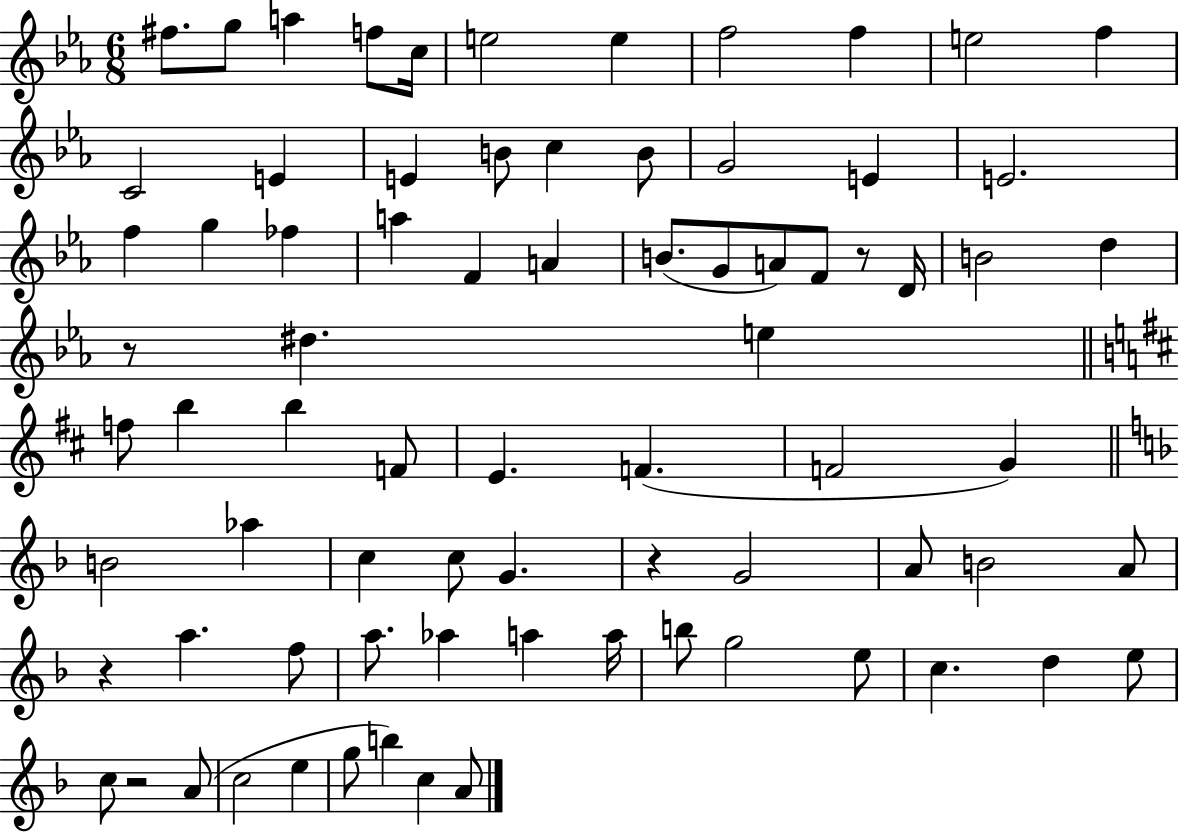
F#5/e. G5/e A5/q F5/e C5/s E5/h E5/q F5/h F5/q E5/h F5/q C4/h E4/q E4/q B4/e C5/q B4/e G4/h E4/q E4/h. F5/q G5/q Fb5/q A5/q F4/q A4/q B4/e. G4/e A4/e F4/e R/e D4/s B4/h D5/q R/e D#5/q. E5/q F5/e B5/q B5/q F4/e E4/q. F4/q. F4/h G4/q B4/h Ab5/q C5/q C5/e G4/q. R/q G4/h A4/e B4/h A4/e R/q A5/q. F5/e A5/e. Ab5/q A5/q A5/s B5/e G5/h E5/e C5/q. D5/q E5/e C5/e R/h A4/e C5/h E5/q G5/e B5/q C5/q A4/e